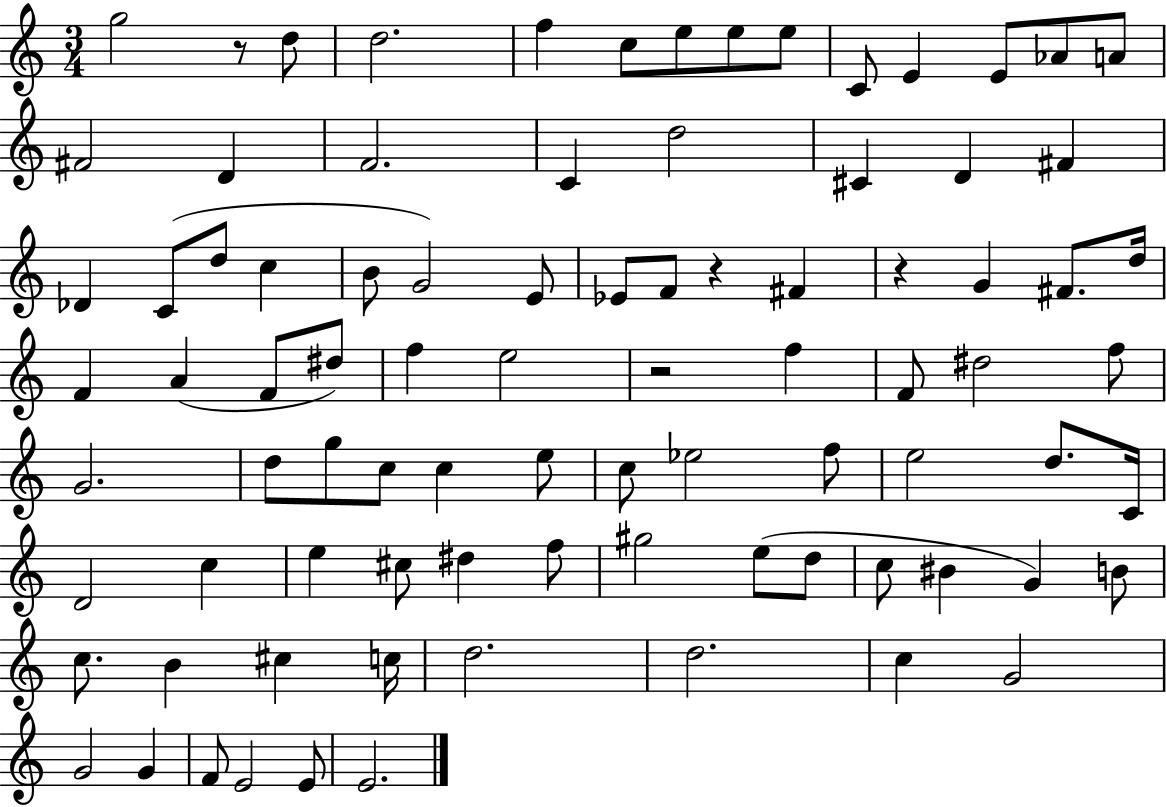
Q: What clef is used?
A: treble